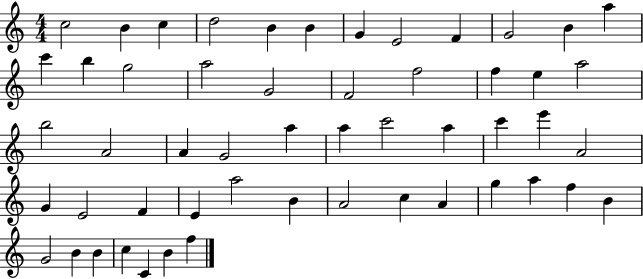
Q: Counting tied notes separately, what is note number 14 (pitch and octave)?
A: B5